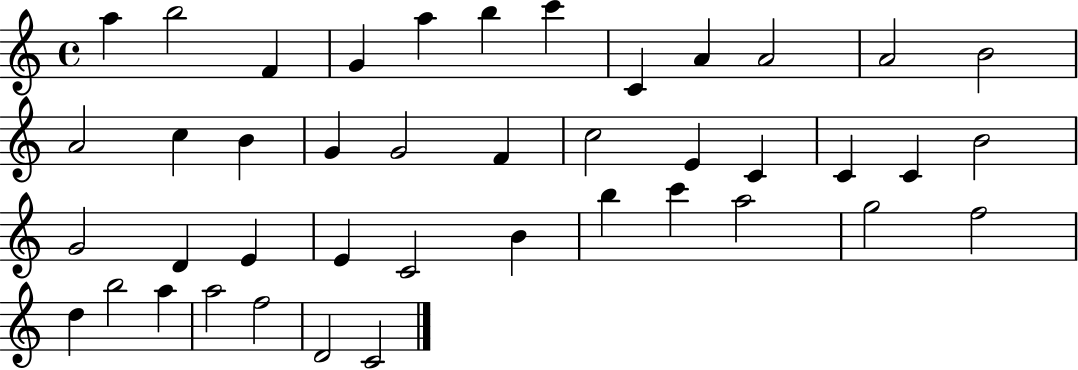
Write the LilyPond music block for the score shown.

{
  \clef treble
  \time 4/4
  \defaultTimeSignature
  \key c \major
  a''4 b''2 f'4 | g'4 a''4 b''4 c'''4 | c'4 a'4 a'2 | a'2 b'2 | \break a'2 c''4 b'4 | g'4 g'2 f'4 | c''2 e'4 c'4 | c'4 c'4 b'2 | \break g'2 d'4 e'4 | e'4 c'2 b'4 | b''4 c'''4 a''2 | g''2 f''2 | \break d''4 b''2 a''4 | a''2 f''2 | d'2 c'2 | \bar "|."
}